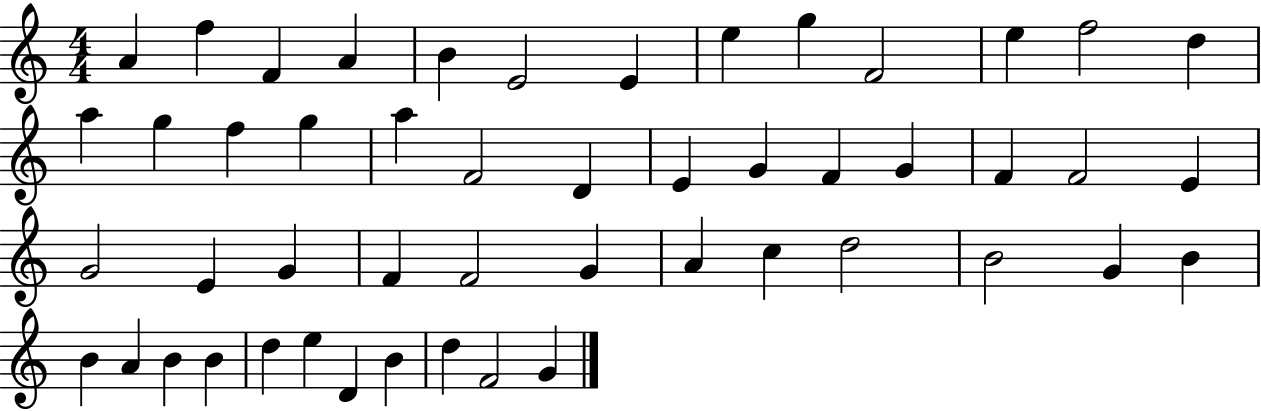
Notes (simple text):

A4/q F5/q F4/q A4/q B4/q E4/h E4/q E5/q G5/q F4/h E5/q F5/h D5/q A5/q G5/q F5/q G5/q A5/q F4/h D4/q E4/q G4/q F4/q G4/q F4/q F4/h E4/q G4/h E4/q G4/q F4/q F4/h G4/q A4/q C5/q D5/h B4/h G4/q B4/q B4/q A4/q B4/q B4/q D5/q E5/q D4/q B4/q D5/q F4/h G4/q